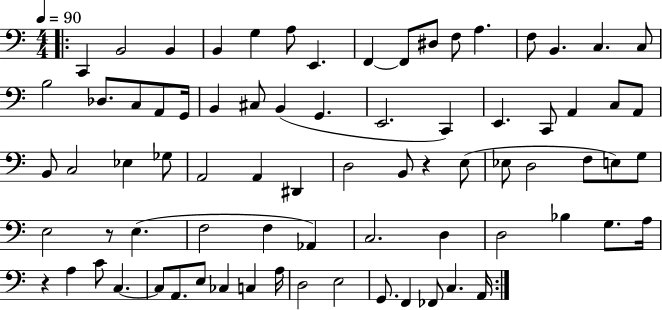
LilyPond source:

{
  \clef bass
  \numericTimeSignature
  \time 4/4
  \key c \major
  \tempo 4 = 90
  \repeat volta 2 { \bar ".|:" c,4 b,2 b,4 | b,4 g4 a8 e,4. | f,4~ f,8 dis8 f8 a4. | f8 b,4. c4. c8 | \break b2 des8. c8 a,8 g,16 | b,4 cis8 b,4( g,4. | e,2. c,4) | e,4. c,8 a,4 c8 a,8 | \break b,8 c2 ees4 ges8 | a,2 a,4 dis,4 | d2 b,8 r4 e8( | ees8 d2 f8 e8) g8 | \break e2 r8 e4.( | f2 f4 aes,4) | c2. d4 | d2 bes4 g8. a16 | \break r4 a4 c'8 c4.~ | c8 a,8. e8 ces4 c4 a16 | d2 e2 | g,8. f,4 fes,8 c4. a,16 | \break }
}